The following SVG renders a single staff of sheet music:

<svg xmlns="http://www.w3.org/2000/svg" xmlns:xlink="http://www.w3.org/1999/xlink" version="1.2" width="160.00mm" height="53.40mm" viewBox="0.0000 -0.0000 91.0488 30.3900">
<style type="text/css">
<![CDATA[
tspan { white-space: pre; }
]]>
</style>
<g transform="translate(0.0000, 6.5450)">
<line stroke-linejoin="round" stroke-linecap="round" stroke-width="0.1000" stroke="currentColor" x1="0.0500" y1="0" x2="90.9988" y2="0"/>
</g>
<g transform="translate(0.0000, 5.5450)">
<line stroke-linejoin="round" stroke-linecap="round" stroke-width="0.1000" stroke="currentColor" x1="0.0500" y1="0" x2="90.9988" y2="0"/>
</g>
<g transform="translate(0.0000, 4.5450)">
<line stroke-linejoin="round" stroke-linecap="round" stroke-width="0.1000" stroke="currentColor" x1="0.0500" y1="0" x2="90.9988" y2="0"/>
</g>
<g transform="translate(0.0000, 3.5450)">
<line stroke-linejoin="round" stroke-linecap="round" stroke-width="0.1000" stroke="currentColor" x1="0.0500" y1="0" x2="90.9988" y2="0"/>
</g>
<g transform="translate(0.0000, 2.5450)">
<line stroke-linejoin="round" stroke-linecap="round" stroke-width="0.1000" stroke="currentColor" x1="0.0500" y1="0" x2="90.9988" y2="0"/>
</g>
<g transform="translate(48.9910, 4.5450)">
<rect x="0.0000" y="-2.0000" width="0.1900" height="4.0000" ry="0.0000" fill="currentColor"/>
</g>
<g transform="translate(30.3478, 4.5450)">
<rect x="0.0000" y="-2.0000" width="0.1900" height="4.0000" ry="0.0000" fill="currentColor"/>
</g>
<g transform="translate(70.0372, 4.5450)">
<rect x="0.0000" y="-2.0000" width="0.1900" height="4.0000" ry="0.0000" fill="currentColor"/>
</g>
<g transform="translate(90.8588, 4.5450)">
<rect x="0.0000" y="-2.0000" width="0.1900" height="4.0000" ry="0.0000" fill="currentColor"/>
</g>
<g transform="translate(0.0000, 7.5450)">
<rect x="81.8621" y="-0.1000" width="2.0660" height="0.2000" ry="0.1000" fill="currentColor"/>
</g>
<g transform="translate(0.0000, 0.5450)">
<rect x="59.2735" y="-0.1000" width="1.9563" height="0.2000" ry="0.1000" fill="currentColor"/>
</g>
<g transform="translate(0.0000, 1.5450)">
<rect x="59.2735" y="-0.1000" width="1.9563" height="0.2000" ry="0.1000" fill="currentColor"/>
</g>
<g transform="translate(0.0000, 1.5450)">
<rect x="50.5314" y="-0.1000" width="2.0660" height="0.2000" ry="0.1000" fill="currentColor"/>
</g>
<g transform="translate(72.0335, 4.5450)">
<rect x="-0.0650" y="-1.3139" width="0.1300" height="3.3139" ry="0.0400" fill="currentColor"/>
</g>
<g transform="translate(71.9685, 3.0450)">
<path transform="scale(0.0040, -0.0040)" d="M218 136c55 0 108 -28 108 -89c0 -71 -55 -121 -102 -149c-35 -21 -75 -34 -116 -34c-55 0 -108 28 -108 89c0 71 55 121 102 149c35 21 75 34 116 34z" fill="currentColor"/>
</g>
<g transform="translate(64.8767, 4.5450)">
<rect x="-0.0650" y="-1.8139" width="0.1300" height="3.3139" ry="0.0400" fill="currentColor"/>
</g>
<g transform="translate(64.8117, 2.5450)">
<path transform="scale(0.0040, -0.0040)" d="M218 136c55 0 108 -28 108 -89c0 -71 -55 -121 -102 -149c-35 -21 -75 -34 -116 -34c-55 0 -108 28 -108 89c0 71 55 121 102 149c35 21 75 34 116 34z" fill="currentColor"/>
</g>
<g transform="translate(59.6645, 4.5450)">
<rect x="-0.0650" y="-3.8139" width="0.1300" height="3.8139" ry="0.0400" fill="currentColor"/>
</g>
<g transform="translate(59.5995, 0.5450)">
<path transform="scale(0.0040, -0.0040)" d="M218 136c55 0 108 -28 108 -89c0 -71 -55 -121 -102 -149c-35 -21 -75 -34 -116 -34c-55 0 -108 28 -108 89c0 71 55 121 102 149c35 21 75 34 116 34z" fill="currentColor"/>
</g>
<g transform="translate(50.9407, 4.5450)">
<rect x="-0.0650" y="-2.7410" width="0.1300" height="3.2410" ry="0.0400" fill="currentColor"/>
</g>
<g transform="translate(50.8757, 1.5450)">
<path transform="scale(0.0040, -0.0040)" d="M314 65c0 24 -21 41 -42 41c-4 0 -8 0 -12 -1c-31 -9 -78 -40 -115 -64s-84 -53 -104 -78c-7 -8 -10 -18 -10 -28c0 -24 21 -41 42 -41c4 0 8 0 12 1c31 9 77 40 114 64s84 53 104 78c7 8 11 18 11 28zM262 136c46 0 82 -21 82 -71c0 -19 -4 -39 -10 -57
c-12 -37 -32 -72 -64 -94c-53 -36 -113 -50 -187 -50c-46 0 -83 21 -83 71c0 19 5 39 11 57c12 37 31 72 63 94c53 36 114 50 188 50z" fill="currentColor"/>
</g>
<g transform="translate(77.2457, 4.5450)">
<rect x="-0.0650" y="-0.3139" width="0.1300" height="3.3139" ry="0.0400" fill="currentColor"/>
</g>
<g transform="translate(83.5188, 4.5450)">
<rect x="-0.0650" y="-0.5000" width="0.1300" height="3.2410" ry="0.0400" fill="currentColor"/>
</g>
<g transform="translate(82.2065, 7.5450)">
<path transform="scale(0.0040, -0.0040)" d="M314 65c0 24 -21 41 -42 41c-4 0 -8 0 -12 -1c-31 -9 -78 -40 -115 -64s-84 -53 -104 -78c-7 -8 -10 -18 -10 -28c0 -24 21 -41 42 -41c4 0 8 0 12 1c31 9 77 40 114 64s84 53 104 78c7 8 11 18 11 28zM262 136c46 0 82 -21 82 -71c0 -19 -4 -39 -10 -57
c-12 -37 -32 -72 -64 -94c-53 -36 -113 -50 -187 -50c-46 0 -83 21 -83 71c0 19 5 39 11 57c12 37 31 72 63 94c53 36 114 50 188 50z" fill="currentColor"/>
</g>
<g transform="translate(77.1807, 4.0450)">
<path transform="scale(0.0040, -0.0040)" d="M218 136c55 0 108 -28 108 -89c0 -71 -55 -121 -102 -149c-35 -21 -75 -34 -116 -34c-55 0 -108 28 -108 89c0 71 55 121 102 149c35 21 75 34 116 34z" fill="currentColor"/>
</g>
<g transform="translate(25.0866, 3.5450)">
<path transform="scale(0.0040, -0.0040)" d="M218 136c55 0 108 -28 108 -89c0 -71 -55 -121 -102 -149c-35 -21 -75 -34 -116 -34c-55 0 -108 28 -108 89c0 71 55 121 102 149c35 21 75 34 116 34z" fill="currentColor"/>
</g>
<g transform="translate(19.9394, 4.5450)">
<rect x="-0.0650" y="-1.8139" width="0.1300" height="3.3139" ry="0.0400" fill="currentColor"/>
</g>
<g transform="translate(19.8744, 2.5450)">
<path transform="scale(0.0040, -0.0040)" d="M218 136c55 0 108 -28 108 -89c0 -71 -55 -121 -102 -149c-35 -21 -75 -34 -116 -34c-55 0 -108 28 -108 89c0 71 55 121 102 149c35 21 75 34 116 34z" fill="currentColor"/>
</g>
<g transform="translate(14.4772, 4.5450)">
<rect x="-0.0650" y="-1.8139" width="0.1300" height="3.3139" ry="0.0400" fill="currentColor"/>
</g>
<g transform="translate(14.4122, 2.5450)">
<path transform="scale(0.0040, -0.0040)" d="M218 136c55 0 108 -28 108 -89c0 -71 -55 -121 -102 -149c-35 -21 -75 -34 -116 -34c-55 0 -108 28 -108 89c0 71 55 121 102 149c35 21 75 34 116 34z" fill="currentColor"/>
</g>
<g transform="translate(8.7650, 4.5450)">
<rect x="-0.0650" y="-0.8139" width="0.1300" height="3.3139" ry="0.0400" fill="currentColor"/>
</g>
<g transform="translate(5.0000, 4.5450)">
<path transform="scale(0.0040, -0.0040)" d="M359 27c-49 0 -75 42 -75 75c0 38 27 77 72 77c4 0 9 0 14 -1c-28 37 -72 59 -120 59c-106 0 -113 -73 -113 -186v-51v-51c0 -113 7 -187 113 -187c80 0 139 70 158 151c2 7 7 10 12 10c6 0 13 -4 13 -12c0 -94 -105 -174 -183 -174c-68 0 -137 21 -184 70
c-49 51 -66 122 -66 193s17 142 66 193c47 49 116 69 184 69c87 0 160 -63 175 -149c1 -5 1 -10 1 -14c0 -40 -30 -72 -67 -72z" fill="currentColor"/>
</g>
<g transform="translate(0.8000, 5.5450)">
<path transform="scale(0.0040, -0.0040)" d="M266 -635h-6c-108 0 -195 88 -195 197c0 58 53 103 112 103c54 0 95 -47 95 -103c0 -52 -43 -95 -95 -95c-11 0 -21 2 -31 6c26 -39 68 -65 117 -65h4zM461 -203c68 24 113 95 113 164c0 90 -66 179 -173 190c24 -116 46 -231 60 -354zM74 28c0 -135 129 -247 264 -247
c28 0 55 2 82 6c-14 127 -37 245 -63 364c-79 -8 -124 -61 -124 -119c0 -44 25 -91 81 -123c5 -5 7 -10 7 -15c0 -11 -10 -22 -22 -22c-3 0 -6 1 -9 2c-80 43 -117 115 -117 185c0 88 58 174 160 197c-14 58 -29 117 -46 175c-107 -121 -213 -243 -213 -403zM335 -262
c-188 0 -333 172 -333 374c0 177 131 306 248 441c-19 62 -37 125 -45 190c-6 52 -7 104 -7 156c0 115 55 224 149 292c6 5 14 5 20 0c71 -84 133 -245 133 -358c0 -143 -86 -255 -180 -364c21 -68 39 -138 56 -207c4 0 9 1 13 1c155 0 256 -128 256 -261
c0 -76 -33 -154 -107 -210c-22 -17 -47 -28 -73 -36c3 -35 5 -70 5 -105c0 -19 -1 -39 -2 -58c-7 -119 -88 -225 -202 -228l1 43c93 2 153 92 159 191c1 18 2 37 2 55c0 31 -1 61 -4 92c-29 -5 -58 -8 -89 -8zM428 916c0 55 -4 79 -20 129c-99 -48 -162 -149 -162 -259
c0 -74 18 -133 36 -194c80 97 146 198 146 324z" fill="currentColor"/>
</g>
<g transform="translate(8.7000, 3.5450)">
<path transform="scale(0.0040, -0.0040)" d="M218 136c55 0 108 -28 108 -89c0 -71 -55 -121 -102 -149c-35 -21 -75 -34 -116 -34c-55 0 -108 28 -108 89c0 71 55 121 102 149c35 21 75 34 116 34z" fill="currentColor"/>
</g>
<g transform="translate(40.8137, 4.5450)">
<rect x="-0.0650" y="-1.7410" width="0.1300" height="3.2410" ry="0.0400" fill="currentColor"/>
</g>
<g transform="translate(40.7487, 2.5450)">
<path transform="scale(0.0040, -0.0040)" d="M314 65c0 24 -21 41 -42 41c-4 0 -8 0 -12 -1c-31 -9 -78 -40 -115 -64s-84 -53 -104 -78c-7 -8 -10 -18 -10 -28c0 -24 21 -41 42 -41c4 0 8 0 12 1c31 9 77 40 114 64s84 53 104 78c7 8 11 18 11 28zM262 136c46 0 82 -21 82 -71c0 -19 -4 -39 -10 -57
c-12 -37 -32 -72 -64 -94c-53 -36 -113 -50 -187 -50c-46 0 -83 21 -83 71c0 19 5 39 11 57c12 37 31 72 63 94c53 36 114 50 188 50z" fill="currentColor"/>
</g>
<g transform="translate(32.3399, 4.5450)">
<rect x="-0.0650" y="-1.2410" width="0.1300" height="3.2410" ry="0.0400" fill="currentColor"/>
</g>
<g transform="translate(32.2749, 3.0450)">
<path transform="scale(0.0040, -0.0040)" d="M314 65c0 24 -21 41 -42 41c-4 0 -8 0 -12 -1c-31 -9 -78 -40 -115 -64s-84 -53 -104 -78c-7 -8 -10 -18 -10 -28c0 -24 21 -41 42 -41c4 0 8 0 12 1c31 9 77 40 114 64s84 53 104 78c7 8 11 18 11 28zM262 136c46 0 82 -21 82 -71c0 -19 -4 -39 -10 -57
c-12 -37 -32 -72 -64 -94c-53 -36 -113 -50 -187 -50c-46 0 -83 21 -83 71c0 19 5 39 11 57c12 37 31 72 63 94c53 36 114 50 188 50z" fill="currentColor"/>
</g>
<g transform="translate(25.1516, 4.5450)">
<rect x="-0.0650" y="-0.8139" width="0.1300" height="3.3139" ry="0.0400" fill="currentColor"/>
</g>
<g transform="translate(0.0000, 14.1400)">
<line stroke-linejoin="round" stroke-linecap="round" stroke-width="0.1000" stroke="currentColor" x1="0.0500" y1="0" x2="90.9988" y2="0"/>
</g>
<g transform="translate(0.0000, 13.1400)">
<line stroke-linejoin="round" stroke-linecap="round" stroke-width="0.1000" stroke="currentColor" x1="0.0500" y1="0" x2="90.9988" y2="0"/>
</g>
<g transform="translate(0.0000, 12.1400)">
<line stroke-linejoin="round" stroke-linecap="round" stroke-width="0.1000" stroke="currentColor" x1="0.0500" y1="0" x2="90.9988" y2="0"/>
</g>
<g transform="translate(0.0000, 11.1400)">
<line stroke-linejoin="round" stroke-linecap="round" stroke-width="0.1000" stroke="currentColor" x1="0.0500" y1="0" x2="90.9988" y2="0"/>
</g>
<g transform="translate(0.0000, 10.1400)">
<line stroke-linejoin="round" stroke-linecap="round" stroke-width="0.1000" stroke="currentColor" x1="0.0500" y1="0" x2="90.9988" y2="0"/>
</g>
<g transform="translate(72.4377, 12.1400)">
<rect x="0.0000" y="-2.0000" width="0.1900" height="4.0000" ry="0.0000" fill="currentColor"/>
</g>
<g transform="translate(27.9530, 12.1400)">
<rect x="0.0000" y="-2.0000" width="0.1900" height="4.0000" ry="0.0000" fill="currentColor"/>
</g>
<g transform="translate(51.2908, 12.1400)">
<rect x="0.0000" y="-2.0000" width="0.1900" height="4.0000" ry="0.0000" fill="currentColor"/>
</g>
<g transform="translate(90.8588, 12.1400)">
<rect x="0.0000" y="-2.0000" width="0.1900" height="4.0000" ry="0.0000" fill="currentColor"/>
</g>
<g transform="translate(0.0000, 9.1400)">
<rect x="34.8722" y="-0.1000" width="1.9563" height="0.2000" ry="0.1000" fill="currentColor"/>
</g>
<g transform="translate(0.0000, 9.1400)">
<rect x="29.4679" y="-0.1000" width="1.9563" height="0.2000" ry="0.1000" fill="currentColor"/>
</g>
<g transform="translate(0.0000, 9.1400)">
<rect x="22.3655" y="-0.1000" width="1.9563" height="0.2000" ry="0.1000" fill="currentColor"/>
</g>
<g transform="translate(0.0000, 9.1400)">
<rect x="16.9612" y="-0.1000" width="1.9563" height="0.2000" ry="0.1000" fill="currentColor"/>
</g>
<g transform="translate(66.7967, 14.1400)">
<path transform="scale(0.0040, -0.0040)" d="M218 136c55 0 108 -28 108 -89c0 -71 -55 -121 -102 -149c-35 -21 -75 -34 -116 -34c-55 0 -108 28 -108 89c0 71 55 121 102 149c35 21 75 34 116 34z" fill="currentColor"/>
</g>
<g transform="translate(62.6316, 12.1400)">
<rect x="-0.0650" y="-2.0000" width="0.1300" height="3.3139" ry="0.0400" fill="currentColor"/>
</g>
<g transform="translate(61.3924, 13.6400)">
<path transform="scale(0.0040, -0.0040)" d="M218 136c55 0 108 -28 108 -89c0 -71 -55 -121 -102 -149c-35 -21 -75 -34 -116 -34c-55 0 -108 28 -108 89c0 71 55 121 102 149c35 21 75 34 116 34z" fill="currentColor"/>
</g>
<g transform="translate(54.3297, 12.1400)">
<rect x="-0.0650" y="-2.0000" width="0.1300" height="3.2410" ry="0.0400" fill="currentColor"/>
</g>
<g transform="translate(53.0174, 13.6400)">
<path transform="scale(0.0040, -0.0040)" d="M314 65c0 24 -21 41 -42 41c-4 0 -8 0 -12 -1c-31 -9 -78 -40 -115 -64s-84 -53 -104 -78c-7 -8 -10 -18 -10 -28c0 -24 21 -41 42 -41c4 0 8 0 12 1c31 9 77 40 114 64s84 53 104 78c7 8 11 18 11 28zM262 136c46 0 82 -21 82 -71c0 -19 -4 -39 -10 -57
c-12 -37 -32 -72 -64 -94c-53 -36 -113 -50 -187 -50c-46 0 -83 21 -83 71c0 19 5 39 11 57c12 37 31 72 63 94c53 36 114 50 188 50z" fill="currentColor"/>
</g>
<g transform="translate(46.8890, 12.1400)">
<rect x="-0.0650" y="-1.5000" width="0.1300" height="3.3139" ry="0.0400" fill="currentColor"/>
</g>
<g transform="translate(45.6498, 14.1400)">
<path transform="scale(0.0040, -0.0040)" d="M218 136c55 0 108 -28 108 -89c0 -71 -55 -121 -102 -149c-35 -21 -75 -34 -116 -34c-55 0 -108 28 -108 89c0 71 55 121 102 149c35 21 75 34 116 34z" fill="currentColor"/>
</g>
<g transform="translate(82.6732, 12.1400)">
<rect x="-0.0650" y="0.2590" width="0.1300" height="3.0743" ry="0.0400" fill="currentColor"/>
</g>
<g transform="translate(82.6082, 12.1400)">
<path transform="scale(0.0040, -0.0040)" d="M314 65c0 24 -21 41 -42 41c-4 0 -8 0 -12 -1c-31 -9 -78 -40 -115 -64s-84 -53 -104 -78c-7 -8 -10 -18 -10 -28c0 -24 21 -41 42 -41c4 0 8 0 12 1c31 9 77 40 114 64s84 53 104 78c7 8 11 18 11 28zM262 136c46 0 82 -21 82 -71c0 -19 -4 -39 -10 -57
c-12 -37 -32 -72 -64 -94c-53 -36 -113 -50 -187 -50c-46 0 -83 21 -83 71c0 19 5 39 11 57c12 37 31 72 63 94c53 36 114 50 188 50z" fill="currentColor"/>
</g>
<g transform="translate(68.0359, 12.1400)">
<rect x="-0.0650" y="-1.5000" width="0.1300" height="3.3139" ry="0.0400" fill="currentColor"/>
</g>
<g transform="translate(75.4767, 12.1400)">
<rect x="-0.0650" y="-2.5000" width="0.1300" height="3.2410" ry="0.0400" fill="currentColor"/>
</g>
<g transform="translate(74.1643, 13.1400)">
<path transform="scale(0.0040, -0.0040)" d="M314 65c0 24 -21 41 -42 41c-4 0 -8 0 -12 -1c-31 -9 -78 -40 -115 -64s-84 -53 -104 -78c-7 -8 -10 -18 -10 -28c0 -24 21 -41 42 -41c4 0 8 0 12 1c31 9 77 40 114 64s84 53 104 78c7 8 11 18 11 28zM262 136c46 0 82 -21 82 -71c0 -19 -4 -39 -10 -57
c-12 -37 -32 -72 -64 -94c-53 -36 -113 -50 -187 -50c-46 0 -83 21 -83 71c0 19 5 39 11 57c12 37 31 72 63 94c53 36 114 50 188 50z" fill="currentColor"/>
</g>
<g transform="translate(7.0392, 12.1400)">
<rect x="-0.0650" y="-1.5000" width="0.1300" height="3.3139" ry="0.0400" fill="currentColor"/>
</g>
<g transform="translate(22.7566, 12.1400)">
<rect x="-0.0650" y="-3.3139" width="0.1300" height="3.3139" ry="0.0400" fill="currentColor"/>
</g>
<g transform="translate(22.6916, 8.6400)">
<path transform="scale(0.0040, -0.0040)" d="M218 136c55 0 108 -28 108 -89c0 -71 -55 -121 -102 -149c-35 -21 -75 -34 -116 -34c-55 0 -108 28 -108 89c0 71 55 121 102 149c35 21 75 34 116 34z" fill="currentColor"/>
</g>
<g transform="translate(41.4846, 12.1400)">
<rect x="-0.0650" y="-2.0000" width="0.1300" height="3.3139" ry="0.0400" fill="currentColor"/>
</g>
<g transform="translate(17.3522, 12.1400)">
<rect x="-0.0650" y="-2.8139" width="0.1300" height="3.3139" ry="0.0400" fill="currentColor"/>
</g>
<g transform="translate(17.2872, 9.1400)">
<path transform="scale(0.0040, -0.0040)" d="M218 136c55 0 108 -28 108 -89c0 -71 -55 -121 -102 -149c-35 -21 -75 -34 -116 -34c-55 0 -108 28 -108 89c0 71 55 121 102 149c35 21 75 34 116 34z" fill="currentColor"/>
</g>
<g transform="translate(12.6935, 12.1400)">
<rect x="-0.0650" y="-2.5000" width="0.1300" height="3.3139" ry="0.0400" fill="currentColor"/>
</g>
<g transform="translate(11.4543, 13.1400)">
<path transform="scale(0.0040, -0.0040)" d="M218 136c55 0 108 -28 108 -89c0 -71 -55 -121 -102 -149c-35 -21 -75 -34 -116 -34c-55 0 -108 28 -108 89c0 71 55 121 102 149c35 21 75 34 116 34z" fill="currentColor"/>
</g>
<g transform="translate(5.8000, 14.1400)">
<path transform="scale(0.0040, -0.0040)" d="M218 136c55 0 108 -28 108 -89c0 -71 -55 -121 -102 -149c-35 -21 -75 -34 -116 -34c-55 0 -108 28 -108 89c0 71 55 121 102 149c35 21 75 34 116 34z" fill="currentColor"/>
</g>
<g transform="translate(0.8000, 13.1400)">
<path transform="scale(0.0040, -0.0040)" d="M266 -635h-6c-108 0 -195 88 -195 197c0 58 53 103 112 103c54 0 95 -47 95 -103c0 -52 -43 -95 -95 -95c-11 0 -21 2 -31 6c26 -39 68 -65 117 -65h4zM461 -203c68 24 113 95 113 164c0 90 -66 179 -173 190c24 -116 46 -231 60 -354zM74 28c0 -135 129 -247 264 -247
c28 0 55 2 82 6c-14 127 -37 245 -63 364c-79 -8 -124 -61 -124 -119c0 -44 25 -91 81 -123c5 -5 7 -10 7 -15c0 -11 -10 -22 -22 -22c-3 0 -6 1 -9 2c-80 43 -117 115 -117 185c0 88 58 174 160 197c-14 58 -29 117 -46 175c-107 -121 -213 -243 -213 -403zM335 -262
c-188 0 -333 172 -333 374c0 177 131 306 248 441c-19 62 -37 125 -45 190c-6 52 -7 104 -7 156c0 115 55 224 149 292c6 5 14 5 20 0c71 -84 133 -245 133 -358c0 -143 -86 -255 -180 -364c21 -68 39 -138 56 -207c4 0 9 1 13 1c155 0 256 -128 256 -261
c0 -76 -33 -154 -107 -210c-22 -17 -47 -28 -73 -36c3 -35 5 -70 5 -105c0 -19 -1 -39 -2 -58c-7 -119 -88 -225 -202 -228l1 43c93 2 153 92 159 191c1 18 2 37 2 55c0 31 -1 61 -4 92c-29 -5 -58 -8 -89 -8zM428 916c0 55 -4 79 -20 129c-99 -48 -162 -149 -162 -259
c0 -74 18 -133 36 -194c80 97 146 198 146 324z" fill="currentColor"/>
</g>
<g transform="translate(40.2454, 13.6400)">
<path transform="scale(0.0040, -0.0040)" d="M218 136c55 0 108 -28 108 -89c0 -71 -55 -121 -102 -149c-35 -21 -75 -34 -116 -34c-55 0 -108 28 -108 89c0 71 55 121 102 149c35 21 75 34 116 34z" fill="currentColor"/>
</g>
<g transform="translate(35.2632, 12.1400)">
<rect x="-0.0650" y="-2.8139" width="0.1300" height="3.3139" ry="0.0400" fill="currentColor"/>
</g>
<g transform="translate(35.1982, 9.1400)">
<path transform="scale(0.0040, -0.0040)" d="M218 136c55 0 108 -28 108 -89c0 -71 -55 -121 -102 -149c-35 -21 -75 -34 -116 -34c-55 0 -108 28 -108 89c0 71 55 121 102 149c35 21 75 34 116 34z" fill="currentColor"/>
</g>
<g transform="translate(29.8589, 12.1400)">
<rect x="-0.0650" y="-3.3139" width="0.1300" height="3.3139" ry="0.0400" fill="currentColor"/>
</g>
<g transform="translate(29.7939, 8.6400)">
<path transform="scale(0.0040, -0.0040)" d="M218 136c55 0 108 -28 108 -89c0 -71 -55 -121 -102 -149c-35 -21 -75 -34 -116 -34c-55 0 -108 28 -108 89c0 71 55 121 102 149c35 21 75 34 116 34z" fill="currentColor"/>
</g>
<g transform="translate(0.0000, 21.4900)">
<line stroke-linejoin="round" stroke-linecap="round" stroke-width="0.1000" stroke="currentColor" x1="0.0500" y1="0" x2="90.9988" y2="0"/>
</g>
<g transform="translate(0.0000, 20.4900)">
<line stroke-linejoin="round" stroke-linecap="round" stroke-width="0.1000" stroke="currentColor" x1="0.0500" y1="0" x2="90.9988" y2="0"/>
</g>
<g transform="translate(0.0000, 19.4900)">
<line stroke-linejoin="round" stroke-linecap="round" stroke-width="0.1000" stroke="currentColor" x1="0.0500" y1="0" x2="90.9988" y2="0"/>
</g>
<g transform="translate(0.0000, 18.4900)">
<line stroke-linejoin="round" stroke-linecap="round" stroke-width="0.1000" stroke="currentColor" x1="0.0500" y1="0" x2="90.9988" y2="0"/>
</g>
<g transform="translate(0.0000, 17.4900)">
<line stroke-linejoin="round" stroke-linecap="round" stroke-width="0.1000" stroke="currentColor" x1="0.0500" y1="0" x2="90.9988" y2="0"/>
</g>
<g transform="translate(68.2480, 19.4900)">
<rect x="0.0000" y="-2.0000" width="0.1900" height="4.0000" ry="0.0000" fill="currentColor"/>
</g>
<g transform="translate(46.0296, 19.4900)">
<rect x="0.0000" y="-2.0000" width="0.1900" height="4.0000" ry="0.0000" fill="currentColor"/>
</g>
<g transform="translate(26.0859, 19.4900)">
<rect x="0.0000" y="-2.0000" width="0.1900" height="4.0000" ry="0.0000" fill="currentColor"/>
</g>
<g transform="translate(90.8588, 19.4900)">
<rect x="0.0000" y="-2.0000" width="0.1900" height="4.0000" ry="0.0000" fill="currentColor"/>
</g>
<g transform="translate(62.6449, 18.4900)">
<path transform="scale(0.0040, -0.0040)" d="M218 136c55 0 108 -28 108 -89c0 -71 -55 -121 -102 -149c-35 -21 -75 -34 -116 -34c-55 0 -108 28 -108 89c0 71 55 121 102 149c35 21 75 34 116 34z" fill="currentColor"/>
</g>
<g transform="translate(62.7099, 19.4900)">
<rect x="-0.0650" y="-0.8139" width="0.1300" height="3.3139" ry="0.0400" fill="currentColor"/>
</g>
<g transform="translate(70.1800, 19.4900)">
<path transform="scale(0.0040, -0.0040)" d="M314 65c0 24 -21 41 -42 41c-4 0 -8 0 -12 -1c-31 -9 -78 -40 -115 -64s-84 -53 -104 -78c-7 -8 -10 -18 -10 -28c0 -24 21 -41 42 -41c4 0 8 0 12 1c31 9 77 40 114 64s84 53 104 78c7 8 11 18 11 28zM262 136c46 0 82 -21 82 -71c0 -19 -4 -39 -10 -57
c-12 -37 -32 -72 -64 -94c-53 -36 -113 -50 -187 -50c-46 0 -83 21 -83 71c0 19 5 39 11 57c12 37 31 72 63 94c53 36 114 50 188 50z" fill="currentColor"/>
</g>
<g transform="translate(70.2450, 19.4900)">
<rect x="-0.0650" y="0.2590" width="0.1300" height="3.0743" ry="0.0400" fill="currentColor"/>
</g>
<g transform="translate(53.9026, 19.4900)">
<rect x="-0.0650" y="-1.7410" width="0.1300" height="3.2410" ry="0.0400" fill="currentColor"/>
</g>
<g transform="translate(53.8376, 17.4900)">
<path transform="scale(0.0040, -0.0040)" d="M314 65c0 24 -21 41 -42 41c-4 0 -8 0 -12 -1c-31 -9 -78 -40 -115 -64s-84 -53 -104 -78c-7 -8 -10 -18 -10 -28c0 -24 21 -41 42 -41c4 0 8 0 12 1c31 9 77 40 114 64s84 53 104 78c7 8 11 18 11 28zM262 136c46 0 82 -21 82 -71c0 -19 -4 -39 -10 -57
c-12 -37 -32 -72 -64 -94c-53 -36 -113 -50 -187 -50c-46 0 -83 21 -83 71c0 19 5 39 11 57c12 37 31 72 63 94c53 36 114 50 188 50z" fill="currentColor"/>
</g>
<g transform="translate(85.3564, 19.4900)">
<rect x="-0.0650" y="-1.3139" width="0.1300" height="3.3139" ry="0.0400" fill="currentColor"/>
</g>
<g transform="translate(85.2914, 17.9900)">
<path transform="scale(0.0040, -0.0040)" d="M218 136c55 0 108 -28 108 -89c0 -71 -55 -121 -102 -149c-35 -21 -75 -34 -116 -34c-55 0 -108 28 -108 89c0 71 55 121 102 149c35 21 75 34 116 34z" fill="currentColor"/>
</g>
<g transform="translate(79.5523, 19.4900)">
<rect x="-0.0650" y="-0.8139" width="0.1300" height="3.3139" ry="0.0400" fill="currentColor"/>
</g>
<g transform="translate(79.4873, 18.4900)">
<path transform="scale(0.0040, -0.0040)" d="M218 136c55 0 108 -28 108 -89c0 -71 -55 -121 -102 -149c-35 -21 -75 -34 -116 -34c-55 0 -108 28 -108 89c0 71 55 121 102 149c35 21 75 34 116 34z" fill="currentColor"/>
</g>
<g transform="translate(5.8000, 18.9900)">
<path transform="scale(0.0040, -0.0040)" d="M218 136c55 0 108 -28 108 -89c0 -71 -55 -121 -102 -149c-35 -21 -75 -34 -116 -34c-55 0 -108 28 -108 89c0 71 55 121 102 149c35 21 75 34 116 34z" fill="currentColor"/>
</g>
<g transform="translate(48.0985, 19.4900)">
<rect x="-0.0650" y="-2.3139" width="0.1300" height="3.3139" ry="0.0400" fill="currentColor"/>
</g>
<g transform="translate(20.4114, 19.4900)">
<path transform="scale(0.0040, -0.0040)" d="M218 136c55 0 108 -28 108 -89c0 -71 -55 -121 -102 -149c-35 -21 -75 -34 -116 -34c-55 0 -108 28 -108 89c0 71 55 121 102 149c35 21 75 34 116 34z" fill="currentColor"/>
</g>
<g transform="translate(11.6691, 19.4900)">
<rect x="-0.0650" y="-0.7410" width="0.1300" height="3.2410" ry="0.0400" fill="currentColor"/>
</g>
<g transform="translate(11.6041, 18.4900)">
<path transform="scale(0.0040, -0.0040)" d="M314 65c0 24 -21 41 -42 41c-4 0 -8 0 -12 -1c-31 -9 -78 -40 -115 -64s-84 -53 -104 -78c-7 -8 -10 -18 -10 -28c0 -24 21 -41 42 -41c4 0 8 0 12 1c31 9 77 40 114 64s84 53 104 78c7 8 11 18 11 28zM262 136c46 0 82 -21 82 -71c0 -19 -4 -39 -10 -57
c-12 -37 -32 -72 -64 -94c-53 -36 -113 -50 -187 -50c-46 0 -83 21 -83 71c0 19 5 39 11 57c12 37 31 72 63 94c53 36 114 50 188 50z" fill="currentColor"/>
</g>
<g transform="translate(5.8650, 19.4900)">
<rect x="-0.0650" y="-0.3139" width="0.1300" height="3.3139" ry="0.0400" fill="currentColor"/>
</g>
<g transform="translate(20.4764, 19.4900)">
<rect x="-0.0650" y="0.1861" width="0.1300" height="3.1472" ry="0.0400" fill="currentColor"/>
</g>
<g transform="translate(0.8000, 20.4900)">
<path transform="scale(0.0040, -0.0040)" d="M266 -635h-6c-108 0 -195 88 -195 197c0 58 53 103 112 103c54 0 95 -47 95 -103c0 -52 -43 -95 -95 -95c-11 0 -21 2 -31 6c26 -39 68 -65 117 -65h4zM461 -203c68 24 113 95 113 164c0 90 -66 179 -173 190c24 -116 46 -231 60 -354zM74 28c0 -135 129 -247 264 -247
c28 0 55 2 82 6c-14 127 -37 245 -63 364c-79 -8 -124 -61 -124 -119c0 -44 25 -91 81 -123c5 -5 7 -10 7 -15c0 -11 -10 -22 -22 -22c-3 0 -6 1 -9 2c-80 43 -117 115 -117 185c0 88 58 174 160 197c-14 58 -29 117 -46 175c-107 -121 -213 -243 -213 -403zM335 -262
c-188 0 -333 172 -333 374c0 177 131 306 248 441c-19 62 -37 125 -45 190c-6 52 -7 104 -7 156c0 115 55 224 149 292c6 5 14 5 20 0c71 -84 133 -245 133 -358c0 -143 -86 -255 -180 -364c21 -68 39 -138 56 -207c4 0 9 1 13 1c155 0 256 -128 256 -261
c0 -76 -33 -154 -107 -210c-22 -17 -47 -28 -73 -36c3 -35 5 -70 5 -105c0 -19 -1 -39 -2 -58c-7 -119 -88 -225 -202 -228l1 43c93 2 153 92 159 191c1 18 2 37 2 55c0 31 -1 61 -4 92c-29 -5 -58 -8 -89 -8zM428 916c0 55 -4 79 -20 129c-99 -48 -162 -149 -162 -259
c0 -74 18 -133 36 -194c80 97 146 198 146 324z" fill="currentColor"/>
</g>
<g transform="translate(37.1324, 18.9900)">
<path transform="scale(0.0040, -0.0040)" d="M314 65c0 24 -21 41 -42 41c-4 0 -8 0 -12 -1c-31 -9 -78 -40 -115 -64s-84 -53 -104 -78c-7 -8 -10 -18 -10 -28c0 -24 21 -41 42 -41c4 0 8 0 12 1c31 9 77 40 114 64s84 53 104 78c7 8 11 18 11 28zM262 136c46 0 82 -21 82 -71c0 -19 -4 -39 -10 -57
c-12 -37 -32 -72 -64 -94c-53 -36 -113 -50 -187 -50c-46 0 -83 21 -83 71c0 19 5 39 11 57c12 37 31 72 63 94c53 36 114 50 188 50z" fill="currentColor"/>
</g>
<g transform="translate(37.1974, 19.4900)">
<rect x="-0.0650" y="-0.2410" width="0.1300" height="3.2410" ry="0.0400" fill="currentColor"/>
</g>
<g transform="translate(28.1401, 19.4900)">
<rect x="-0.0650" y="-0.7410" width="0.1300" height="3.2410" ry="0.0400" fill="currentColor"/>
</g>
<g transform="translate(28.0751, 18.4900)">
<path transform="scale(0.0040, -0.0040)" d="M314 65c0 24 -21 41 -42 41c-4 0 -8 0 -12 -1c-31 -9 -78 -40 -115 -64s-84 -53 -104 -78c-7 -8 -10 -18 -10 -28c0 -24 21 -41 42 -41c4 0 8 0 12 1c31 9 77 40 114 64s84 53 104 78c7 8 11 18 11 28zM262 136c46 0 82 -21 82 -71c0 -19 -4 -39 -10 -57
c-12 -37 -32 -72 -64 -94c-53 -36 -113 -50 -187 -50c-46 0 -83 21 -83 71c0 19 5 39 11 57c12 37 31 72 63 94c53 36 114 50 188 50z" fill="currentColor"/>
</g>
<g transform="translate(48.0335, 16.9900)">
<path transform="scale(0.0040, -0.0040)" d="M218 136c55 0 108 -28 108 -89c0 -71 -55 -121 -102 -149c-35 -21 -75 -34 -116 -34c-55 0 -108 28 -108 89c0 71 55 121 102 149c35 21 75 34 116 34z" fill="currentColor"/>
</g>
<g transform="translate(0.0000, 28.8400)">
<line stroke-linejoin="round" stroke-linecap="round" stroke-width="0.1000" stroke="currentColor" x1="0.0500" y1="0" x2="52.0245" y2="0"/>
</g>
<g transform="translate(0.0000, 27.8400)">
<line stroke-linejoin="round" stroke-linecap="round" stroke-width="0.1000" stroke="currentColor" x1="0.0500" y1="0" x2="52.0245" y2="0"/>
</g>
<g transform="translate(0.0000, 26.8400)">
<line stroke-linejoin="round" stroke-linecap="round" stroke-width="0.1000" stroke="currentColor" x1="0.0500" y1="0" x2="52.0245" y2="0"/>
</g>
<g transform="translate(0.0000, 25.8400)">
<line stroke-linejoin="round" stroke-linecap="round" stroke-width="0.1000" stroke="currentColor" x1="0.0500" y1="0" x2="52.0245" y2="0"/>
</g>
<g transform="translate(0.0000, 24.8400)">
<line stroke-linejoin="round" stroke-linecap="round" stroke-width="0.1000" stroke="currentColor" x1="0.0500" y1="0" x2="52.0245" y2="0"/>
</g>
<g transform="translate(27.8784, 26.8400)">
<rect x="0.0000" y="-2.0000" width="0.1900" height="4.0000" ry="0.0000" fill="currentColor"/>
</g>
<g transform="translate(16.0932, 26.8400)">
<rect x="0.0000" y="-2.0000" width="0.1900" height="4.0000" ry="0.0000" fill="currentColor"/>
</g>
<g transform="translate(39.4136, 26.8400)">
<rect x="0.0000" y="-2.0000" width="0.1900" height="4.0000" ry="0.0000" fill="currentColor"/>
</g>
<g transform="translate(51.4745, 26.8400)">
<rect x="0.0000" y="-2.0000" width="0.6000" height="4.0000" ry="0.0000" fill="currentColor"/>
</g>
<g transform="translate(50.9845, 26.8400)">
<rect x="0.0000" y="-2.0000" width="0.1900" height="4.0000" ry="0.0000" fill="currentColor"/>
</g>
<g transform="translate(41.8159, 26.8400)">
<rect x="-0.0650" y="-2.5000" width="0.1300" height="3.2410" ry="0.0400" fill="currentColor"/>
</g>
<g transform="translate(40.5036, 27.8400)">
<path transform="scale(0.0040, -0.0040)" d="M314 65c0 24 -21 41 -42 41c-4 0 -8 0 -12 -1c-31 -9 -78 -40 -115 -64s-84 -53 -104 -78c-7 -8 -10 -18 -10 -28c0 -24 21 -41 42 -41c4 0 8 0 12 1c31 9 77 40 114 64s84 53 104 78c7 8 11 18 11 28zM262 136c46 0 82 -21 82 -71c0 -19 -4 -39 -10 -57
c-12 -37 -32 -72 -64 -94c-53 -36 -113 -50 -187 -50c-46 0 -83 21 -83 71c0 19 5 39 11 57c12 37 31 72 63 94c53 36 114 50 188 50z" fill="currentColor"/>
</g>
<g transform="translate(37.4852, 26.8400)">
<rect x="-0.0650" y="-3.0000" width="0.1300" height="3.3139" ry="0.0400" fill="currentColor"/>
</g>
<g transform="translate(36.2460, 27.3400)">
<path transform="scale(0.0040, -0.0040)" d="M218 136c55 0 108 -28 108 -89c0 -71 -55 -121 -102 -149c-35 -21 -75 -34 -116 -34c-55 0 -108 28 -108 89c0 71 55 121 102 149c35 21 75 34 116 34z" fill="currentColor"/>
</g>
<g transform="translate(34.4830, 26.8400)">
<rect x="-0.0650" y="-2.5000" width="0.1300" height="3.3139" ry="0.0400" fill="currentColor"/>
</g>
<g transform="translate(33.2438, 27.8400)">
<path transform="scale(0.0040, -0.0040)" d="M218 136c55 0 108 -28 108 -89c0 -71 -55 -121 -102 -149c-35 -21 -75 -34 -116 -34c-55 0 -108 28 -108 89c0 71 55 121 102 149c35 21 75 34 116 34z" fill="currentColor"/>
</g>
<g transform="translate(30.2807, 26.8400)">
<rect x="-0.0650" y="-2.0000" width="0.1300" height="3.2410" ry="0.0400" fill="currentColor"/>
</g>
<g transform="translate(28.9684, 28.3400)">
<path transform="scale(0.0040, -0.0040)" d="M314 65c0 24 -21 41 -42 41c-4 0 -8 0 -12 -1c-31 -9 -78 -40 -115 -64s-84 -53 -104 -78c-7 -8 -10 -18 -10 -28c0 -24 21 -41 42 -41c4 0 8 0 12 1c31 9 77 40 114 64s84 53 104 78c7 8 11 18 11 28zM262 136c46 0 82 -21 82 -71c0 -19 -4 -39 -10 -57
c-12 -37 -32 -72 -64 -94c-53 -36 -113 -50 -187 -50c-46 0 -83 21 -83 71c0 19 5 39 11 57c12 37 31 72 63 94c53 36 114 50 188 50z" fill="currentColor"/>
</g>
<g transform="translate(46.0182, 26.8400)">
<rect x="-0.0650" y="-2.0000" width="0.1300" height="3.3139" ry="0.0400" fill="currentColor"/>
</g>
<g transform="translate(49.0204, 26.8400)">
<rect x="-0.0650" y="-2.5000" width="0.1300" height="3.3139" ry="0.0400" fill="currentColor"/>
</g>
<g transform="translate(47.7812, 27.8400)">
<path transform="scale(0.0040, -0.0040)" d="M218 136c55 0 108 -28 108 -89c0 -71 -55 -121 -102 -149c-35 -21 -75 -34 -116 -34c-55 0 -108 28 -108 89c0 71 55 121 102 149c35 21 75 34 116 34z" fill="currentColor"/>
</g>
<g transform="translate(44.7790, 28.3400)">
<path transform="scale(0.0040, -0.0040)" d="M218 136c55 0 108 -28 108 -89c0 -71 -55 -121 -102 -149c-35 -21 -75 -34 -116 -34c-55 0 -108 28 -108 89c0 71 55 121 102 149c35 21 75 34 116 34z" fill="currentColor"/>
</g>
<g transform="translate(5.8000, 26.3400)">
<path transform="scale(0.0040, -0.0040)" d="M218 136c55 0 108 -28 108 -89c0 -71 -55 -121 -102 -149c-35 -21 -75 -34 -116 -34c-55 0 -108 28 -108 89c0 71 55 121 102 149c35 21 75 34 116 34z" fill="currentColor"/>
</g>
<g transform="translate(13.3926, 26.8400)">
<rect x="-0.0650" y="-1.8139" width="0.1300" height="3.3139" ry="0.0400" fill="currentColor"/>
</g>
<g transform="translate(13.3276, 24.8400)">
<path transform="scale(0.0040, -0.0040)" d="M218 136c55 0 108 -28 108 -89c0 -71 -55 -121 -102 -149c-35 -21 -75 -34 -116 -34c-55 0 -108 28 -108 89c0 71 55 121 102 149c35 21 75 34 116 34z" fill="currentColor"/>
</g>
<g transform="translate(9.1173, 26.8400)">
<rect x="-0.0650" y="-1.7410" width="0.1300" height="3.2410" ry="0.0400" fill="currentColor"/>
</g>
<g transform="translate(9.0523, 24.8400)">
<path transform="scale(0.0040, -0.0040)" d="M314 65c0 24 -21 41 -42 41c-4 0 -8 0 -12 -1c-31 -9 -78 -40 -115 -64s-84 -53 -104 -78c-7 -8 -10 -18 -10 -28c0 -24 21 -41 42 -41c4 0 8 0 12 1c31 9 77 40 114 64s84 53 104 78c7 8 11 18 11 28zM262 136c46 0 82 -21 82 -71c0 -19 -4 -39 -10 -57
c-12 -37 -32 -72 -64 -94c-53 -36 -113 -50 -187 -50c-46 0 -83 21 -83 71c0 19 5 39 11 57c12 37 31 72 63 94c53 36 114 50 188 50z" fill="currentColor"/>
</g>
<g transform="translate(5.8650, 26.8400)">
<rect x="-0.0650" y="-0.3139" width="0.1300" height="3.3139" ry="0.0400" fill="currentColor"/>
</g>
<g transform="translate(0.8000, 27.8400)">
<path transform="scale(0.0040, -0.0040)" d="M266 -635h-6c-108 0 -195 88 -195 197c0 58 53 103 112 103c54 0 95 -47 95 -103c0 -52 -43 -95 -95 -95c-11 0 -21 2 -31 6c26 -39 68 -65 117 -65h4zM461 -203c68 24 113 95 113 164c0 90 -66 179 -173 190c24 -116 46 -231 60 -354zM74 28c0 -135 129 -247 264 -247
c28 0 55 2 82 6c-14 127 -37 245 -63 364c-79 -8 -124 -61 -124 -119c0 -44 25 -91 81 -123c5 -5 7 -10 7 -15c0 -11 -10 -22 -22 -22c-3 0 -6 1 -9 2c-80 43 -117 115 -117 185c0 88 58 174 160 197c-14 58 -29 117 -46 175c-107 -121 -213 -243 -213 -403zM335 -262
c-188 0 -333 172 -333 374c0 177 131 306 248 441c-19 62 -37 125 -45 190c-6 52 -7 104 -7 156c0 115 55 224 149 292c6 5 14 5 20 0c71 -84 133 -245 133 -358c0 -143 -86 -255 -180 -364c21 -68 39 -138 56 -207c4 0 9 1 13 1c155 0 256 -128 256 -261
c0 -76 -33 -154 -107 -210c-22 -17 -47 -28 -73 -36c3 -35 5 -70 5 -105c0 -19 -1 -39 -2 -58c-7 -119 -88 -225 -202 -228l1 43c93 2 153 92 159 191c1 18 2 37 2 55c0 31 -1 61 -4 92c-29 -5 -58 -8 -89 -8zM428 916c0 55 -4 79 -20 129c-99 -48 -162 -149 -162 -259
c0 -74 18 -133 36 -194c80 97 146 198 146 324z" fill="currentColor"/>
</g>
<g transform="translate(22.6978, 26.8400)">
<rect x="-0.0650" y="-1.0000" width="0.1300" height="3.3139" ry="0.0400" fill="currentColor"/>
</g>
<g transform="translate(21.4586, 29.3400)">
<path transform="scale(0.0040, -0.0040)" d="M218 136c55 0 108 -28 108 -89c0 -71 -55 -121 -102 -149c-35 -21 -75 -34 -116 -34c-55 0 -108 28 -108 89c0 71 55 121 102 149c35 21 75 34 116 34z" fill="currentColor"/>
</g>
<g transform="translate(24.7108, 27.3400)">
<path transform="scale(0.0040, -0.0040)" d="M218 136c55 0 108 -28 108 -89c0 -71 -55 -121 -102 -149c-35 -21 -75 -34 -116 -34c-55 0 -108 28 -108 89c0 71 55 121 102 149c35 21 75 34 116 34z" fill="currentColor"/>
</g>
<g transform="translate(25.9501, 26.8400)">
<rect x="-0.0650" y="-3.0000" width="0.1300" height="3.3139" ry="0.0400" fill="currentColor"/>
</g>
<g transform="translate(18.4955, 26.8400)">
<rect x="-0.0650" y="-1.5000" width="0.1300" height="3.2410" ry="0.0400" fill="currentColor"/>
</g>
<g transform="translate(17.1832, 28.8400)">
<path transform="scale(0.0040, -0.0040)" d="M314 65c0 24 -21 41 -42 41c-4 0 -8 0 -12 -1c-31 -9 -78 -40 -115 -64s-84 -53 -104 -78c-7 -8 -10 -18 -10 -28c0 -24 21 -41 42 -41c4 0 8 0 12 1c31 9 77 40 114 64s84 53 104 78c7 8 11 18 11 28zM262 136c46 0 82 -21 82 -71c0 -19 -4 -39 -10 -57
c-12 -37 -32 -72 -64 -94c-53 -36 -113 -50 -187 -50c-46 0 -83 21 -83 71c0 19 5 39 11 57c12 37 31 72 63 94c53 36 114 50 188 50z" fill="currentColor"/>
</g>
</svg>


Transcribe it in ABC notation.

X:1
T:
M:C
L:1/8
K:C
d2 f2 f2 d2 | e4 f4 | a4 c'2 f2 | e2 c2 C4 |
E2 G2 a2 b2 | b2 a2 F2 E2 | F4 F2 E2 | G4 B4 |
c2 d4 B2 | d4 c4 | g2 f4 d2 | B4 d2 e2 |
c2 f4 f2 | E4 D2 A2 | F4 G2 A2 | G4 F2 G2 |]